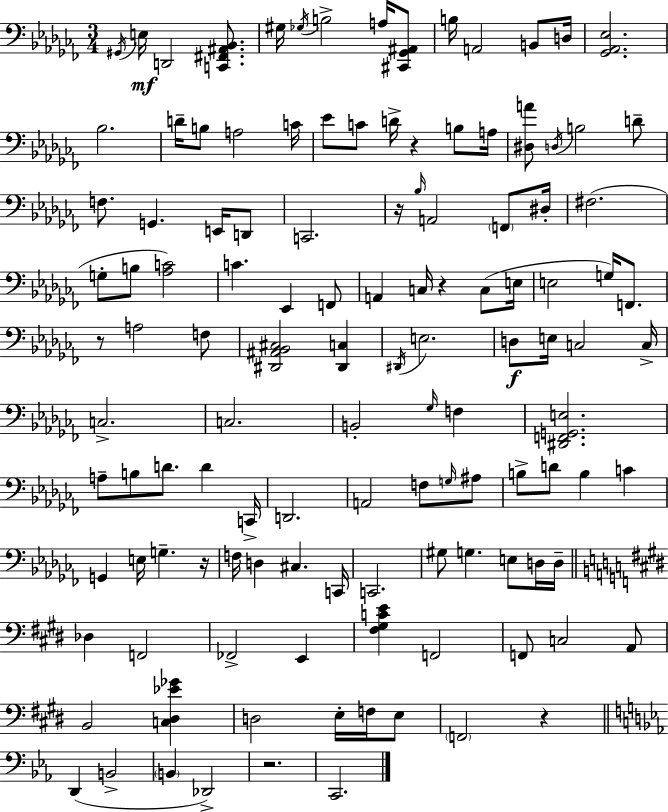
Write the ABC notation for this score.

X:1
T:
M:3/4
L:1/8
K:Abm clef=bass
{/^G,,/2} !mf!=E,/2 =D,,4 [=C,,^F,,^A,,B,,]3/2 | ^G,/2 {/_G,/2} !accent!=B,4 =A,/2 [^C,,_G,,^A,,] | =B,/2 =A,,4 =B,, =D,/2 | [G,,A,,E,]6 |
B,6 | !tenuto!=D/2 =B, =A,4 =C/2 | E =C !accent!=D/2 z2 =B, =A,/2 | [^D,=A] {/=D,/2} =B,4 !tenuto!=D |
=F,3/2 =G,,3 =E,,/2 =D,, | =C,,6 | z/2 {B,/2} =A,,4 =F,, .^D,/2 | (^F,6 |
.=G, =B, [A,=C]4) | =C3 E,,2 =F,, | =A,,2 =C,/2 z2 (=C, =E,/2 | =E,4 =G,/2) =F,,3/2 |
z =A,4 =F, | [^D,,^A,,B,,^C,]4 [^D,,=C,]2 | {/^D,,/2} =E,6 | !f!=D, =E,/2 =C,4 !accent!=C,/2 |
!accent!=C,6 | =C,6 | .=B,,4 {G,/2} =F,2 | [^D,,=F,,=G,,=E,]6 |
!tenuto!=A, =B, =D3/2 =D2 !accent!=C,,/2 | =D,,6 | =A,,4 =F, {=G,/2} ^A, | !accent!=B, =D =B,2 =C2 |
=G,,2 =E,/2 !tenuto!=G,3 z/2 | =F,/2 =D,2 ^C,3 =C,,/2 | =C,,6 | ^G, =G,3 =E, =D,/2 !tenuto!=D,/2 ||
K:E clef=bass
_D,2 =F,,4 | !accent!_F,,4 E,,2 | [F,G,=CE]2 =F,,4 | =F,, =C,4 A,, |
B,,4 [=C,D,_E_G]2 | =D,4 .E,/2 =F,/2 E, | =F,,4 z2 ||
K:Eb clef=bass
(D,,2 !accent!=B,,4 | =B,,2 !accent!_D,,4) | z6 | C,,6 |]